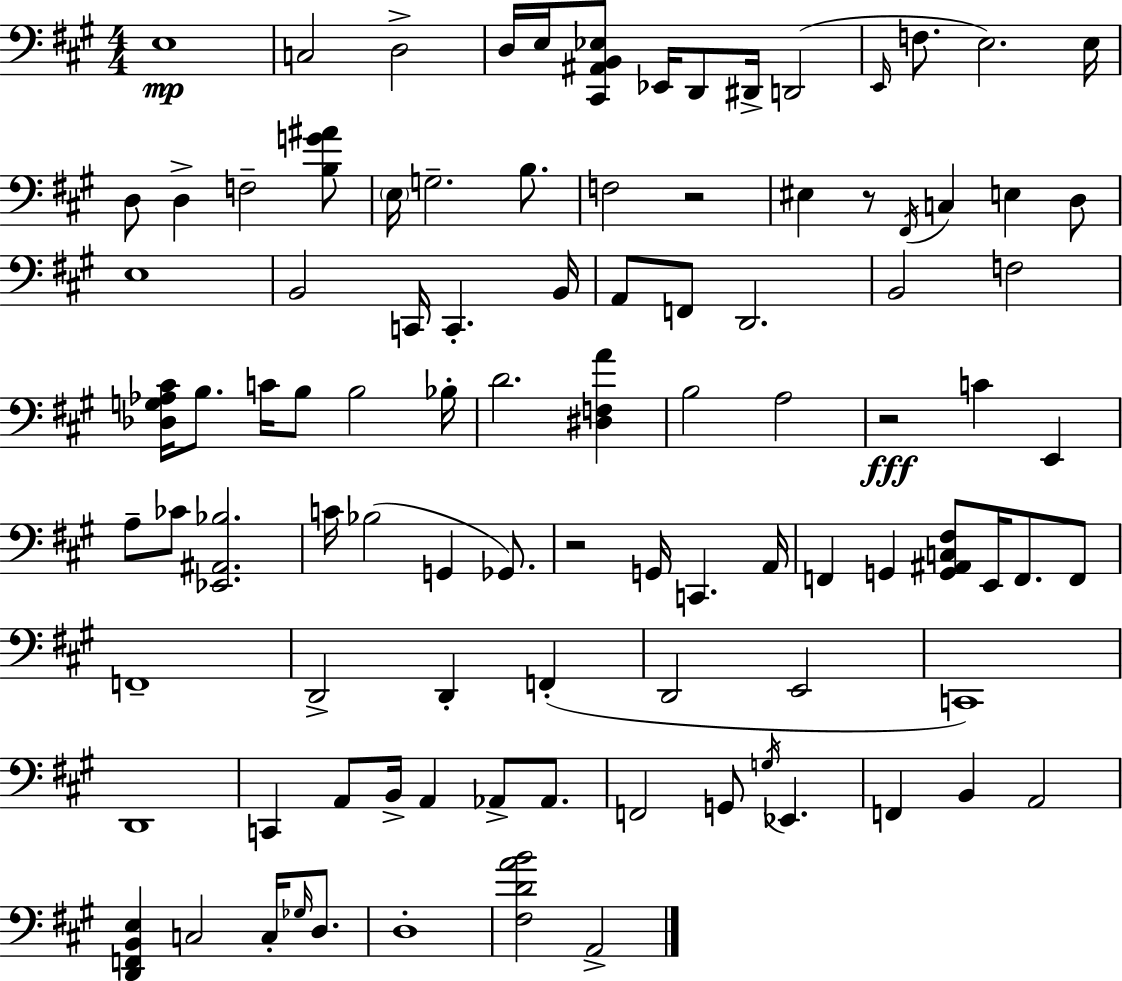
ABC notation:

X:1
T:
M:4/4
L:1/8
K:A clef=bass
!mp!E,8 | =C,4 !accent!D,4 | D,/2 E,/2 [C,,^A,,B,,_E,] _E,,/2 D,, !accent!^D,,/2 (=D,,4 | {E,,/2} =F,3/2 E,6) E,/2 |
D, !accent!D,2 !tenuto!=F,4 [B,=G^A] | E,/2 !tenuto!=G,6 B,3/2 | =F,4 z4 | ^E,2 z {/F,,/2} =C,2 =E,2 D, |
E,8 | B,,4 =C,,/2 .=C,,3 B,,/2 | A,, =F,, D,,6 | B,,4 =F,4 |
[_D,=G,_A,C]/2 B,3/2 =C/2 B, B,4 ._B,/2 | D6 [^D,=F,A]2 | B,4 A,4 | !fff!z4 =C2 E,,2 |
!tenuto!A, _C [_E,,^A,,_B,]6 | =C/2 (_B,4 =G,,2 _G,,3/2) | z4 =G,,/2 =C,,3 A,,/2 | =F,,2 =G,,2 [=G,,^A,,=C,^F,] E,,/2 =F,,3/2 =F,, |
!tenuto!=F,,8 | !accent!D,,4 .D,,2 (.=F,,2 | D,,4 E,,4 | =C,,8) |
D,,8 | =C,,2 A,, !accent!B,,/2 A,,2 !accent!_A,, _A,,3/2 | =F,,4 =G,, {/=G,/2} _E,,3 | =F,,2 B,,2 A,,4 |
[D,,=F,,B,,E,]2 =C,4 .=C,/2 {_G,/2} D,3/2 | .D,8 | [F,DAB]4 !accent!A,,4 |]